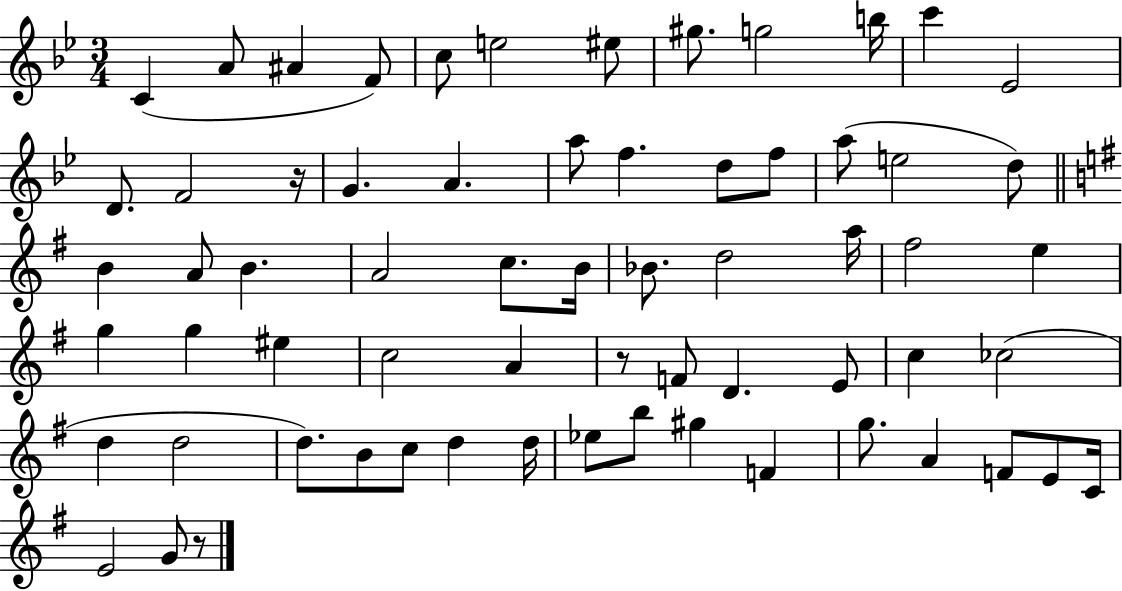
X:1
T:
M:3/4
L:1/8
K:Bb
(C2 A ^A2 F) | c =e4 ^e | ^g3/2 =g4 =b/2 | c'2 E4 |
D3/2 F4 z/2 | G3 A3 | a f3 d f | (a =e4 d) ||
K:G
B2 A B3 | A4 c3/2 B/2 | _B3/2 d4 a/2 | f4 e2 |
g2 g2 ^e2 | c4 A2 | z =F D3 E | c2 (_c4 |
d2 d4 | d3/2) B c d2 d/2 | _e b ^g2 =F2 | g3/2 A2 =F E C/2 |
E4 G z |]